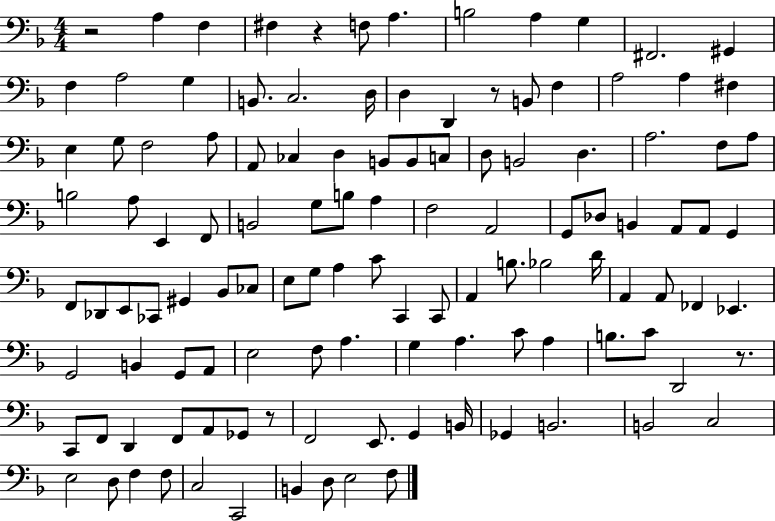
{
  \clef bass
  \numericTimeSignature
  \time 4/4
  \key f \major
  r2 a4 f4 | fis4 r4 f8 a4. | b2 a4 g4 | fis,2. gis,4 | \break f4 a2 g4 | b,8. c2. d16 | d4 d,4 r8 b,8 f4 | a2 a4 fis4 | \break e4 g8 f2 a8 | a,8 ces4 d4 b,8 b,8 c8 | d8 b,2 d4. | a2. f8 a8 | \break b2 a8 e,4 f,8 | b,2 g8 b8 a4 | f2 a,2 | g,8 des8 b,4 a,8 a,8 g,4 | \break f,8 des,8 e,8 ces,8 gis,4 bes,8 ces8 | e8 g8 a4 c'8 c,4 c,8 | a,4 b8. bes2 d'16 | a,4 a,8 fes,4 ees,4. | \break g,2 b,4 g,8 a,8 | e2 f8 a4. | g4 a4. c'8 a4 | b8. c'8 d,2 r8. | \break c,8 f,8 d,4 f,8 a,8 ges,8 r8 | f,2 e,8. g,4 b,16 | ges,4 b,2. | b,2 c2 | \break e2 d8 f4 f8 | c2 c,2 | b,4 d8 e2 f8 | \bar "|."
}